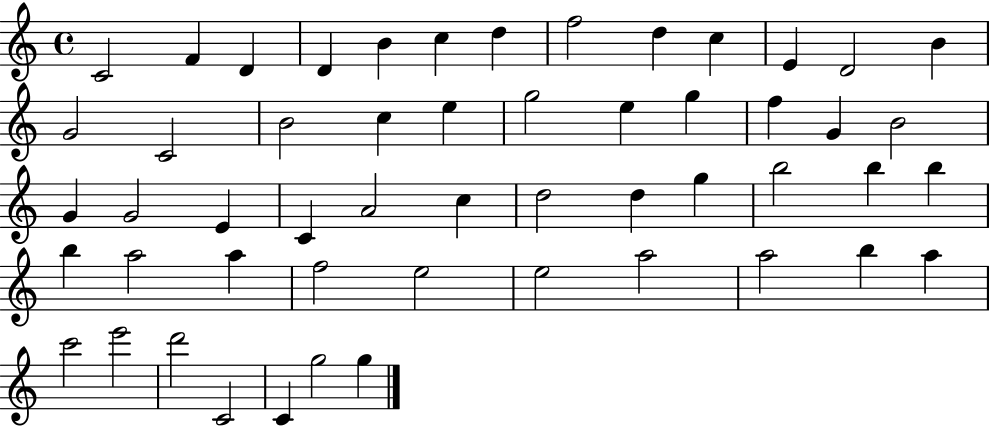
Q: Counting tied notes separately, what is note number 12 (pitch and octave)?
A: D4